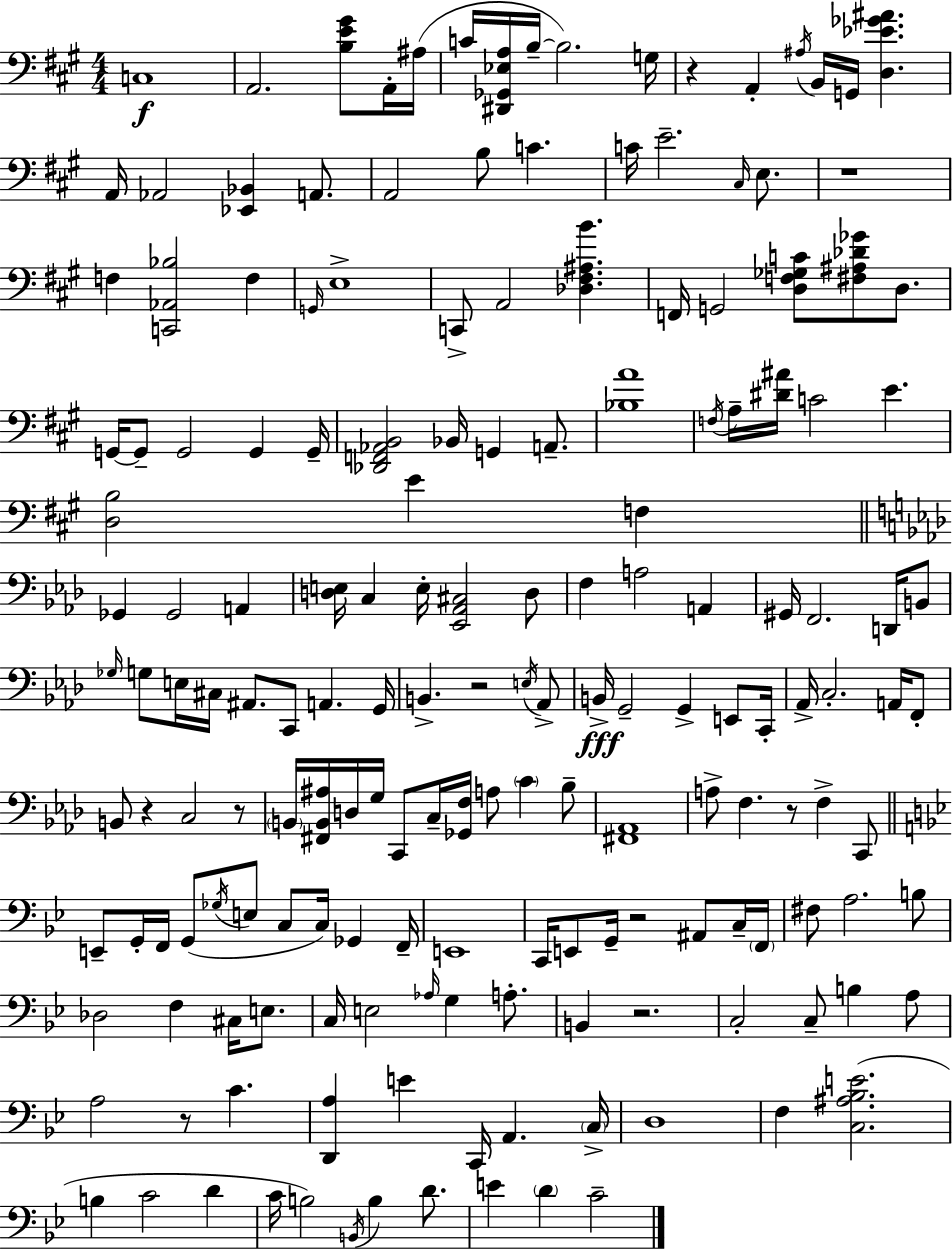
{
  \clef bass
  \numericTimeSignature
  \time 4/4
  \key a \major
  c1\f | a,2. <b e' gis'>8 a,16-. ais16( | c'16 <dis, ges, ees a>16 b16--~ b2.) g16 | r4 a,4-. \acciaccatura { ais16 } b,16 g,16 <d ees' ges' ais'>4. | \break a,16 aes,2 <ees, bes,>4 a,8. | a,2 b8 c'4. | c'16 e'2.-- \grace { cis16 } e8. | r1 | \break f4 <c, aes, bes>2 f4 | \grace { g,16 } e1-> | c,8-> a,2 <des fis ais b'>4. | f,16 g,2 <d f ges c'>8 <fis ais des' ges'>8 d8. | \break g,16~ g,8-- g,2 g,4 g,16-- | <des, f, aes, b,>2 bes,16 g,4 a,8.-- | <bes a'>1 | \acciaccatura { f16 } a16-- <dis' ais'>16 c'2 e'4. | \break <d b>2 e'4 f4 | \bar "||" \break \key aes \major ges,4 ges,2 a,4 | <d e>16 c4 e16-. <ees, aes, cis>2 d8 | f4 a2 a,4 | gis,16 f,2. d,16 b,8 | \break \grace { ges16 } g8 e16 cis16 ais,8. c,8 a,4. g,16 | b,4.-> r2 \acciaccatura { e16 } aes,8-> | b,16->\fff g,2-- g,4-> e,8 c,16-. | aes,16-> c2.-. a,16 f,8-. | \break b,8 r4 c2 r8 | \parenthesize b,16 <fis, b, ais>16 d16 g16 c,8 c16-- <ges, f>16 a8 \parenthesize c'4 bes8-- | <fis, aes,>1 | a8-> f4. r8 f4-> c,8 | \break \bar "||" \break \key bes \major e,8-- g,16-. f,16 g,8( \acciaccatura { ges16 } e8 c8 c16) ges,4 f,16-- | e,1 | c,16 e,8 g,16-- r2 ais,8 c16-- \parenthesize f,16 | fis8 a2. b8 | \break des2 f4 cis16 e8. | c16 e2 \grace { aes16 } g4 a8.-. | b,4 r2. | c2-. c8-- b4 a8 | \break a2 r8 c'4. | <d, a>4 e'4 c,16 a,4. \parenthesize c16-> | d1 | f4 <c ais bes e'>2.( | \break b4 c'2 d'4 | c'16 b2) \acciaccatura { b,16 } b4 d'8. | e'4 \parenthesize d'4 c'2-- | \bar "|."
}